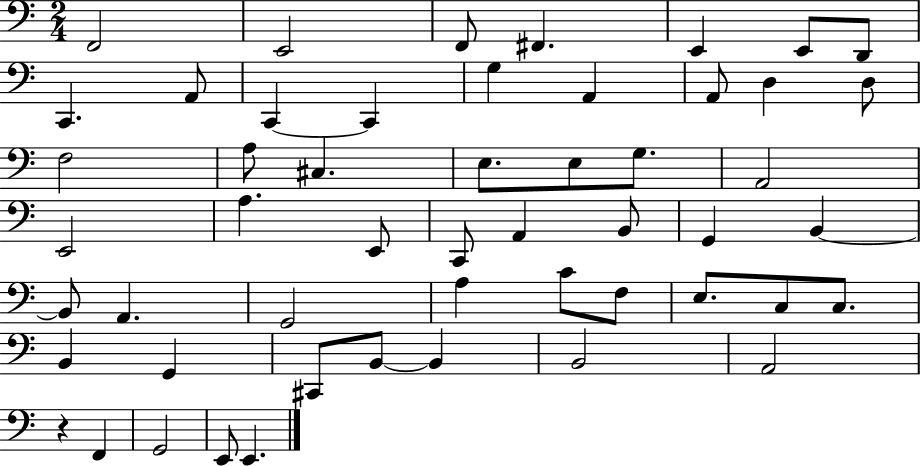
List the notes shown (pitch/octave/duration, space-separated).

F2/h E2/h F2/e F#2/q. E2/q E2/e D2/e C2/q. A2/e C2/q C2/q G3/q A2/q A2/e D3/q D3/e F3/h A3/e C#3/q. E3/e. E3/e G3/e. A2/h E2/h A3/q. E2/e C2/e A2/q B2/e G2/q B2/q B2/e A2/q. G2/h A3/q C4/e F3/e E3/e. C3/e C3/e. B2/q G2/q C#2/e B2/e B2/q B2/h A2/h R/q F2/q G2/h E2/e E2/q.